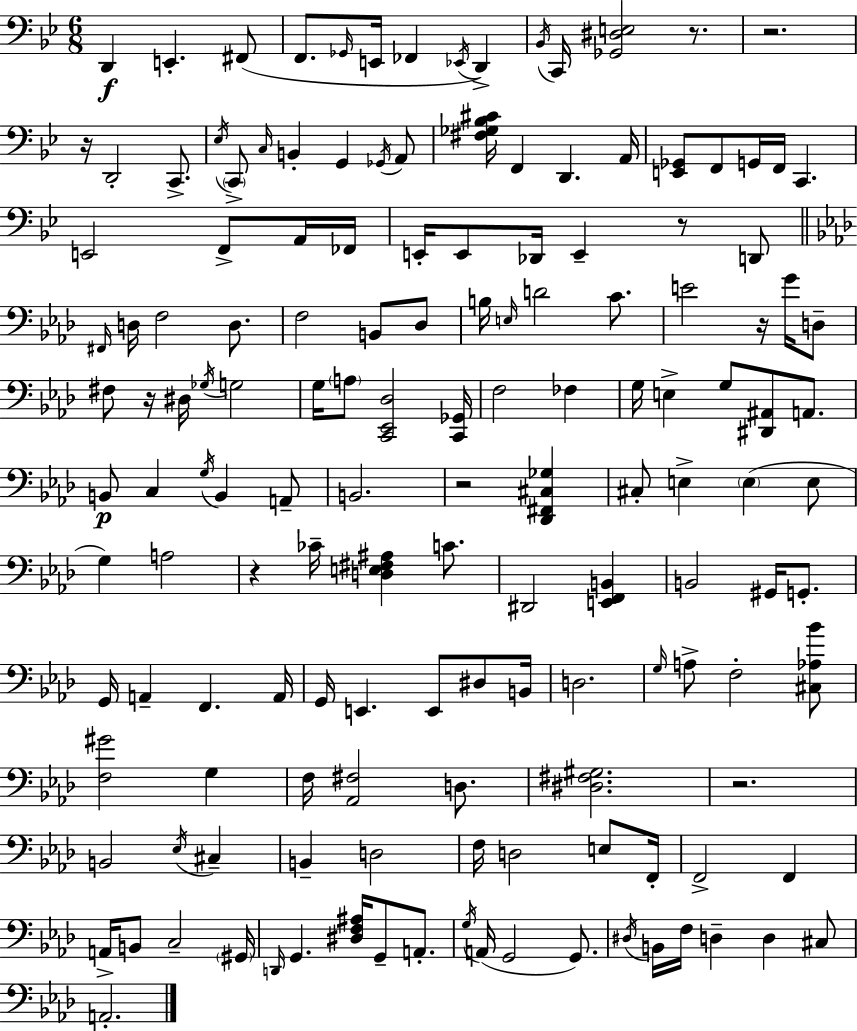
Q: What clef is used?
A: bass